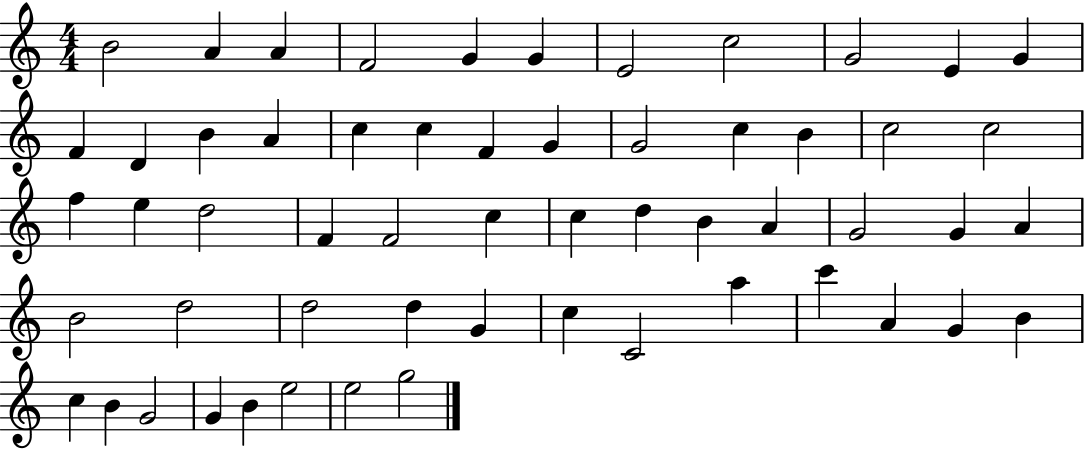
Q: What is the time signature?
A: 4/4